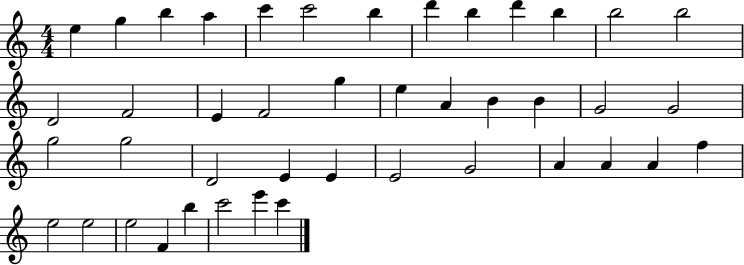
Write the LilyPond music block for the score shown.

{
  \clef treble
  \numericTimeSignature
  \time 4/4
  \key c \major
  e''4 g''4 b''4 a''4 | c'''4 c'''2 b''4 | d'''4 b''4 d'''4 b''4 | b''2 b''2 | \break d'2 f'2 | e'4 f'2 g''4 | e''4 a'4 b'4 b'4 | g'2 g'2 | \break g''2 g''2 | d'2 e'4 e'4 | e'2 g'2 | a'4 a'4 a'4 f''4 | \break e''2 e''2 | e''2 f'4 b''4 | c'''2 e'''4 c'''4 | \bar "|."
}